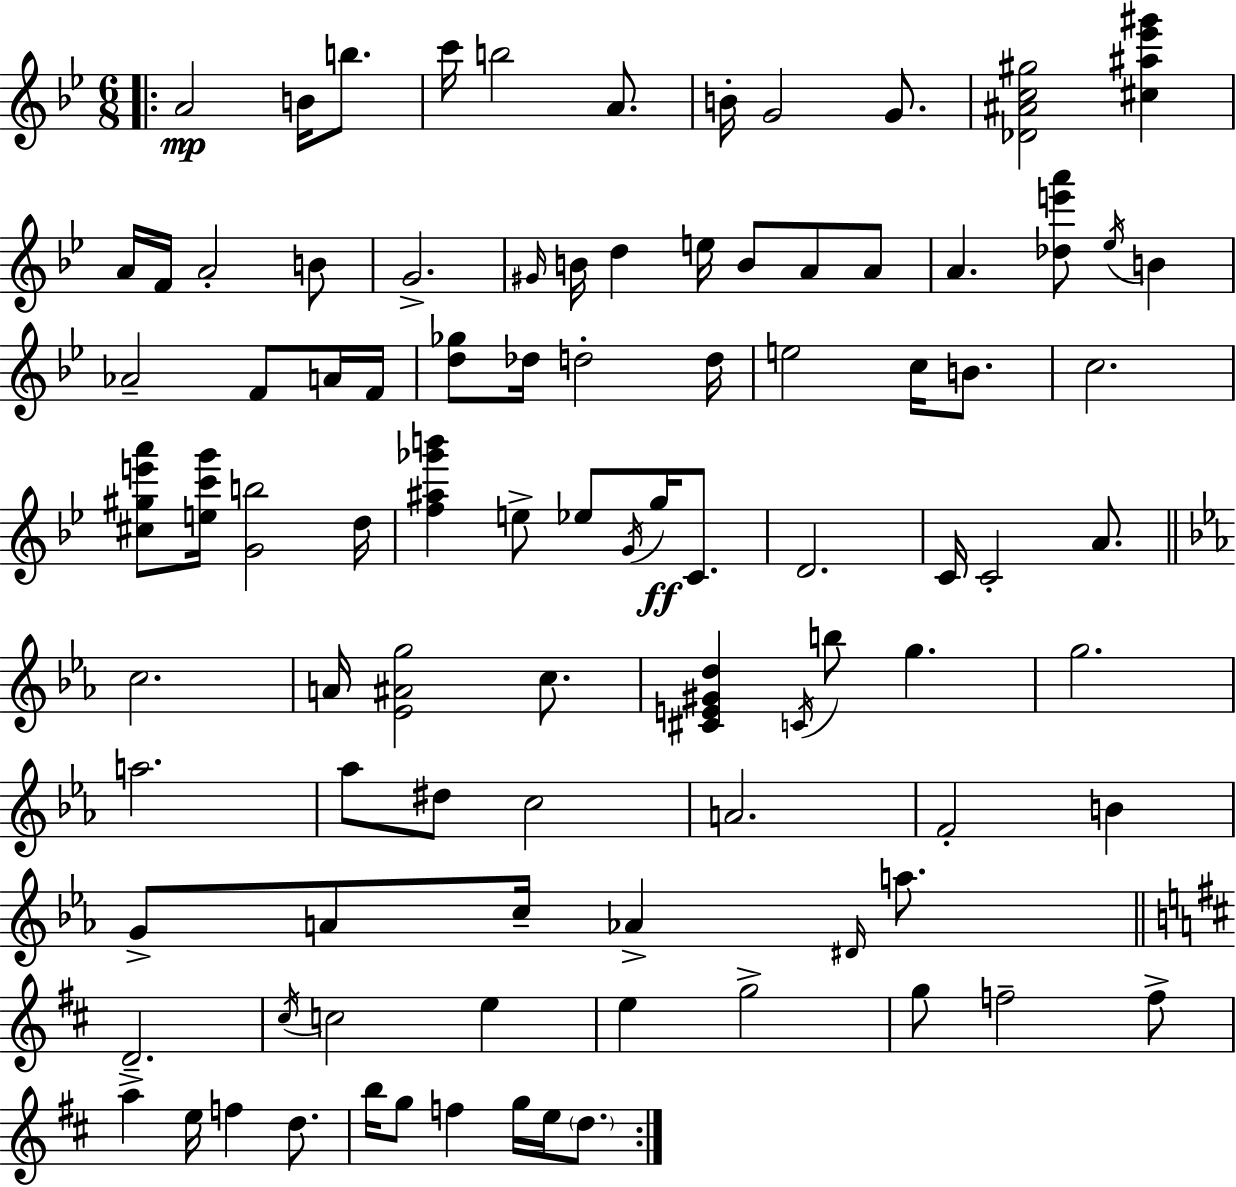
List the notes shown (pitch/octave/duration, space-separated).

A4/h B4/s B5/e. C6/s B5/h A4/e. B4/s G4/h G4/e. [Db4,A#4,C5,G#5]/h [C#5,A#5,Eb6,G#6]/q A4/s F4/s A4/h B4/e G4/h. {G#4/s} B4/s D5/q E5/s B4/e A4/e A4/e A4/q. [Db5,E6,A6]/e {Eb5/s} B4/q Ab4/h F4/e A4/s F4/s [D5,Gb5]/e Db5/s D5/h D5/s E5/h C5/s B4/e. C5/h. [C#5,G#5,E6,A6]/e [E5,C6,G6]/s [G4,B5]/h D5/s [F5,A#5,Gb6,B6]/q E5/e Eb5/e {G4/s} G5/s C4/e. D4/h. C4/s C4/h A4/e. C5/h. A4/s [Eb4,A#4,G5]/h C5/e. [C#4,E4,G#4,D5]/q {C4/s} B5/e G5/q. G5/h. A5/h. Ab5/e D#5/e C5/h A4/h. F4/h B4/q G4/e A4/e C5/s Ab4/q {D#4/s} A5/e. D4/h. {C#5/s} C5/h E5/q E5/q G5/h G5/e F5/h F5/e A5/q E5/s F5/q D5/e. B5/s G5/e F5/q G5/s E5/s D5/e.